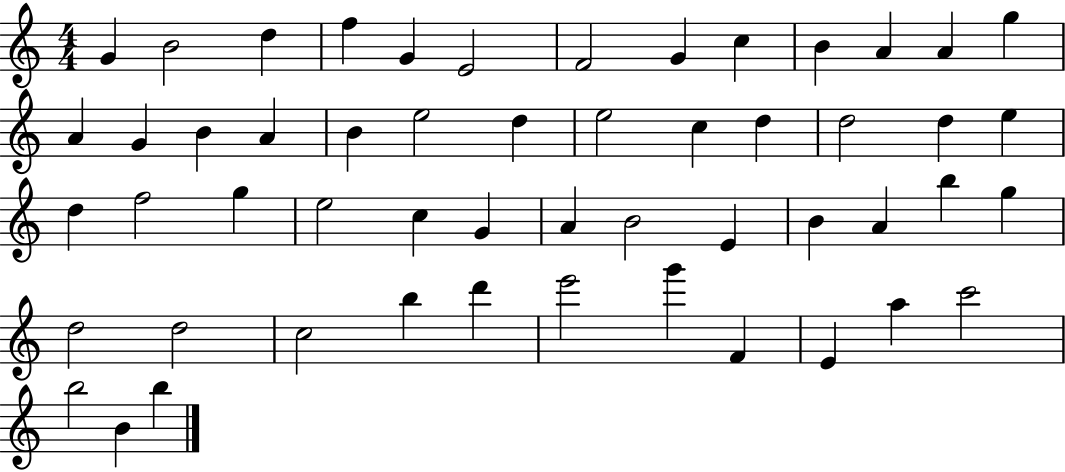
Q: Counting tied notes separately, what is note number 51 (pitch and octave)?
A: B5